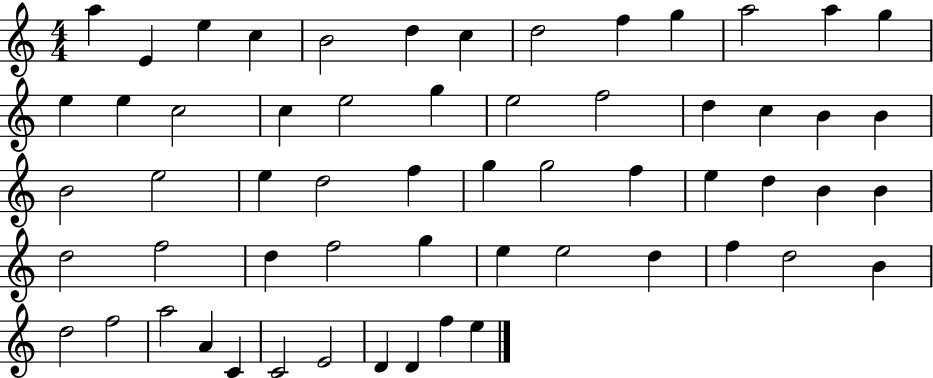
X:1
T:
M:4/4
L:1/8
K:C
a2 E2 e2 c2 | B4 d2 c2 | d4 f2 g2 | a4 a2 g2 |
e2 e2 c4 | c2 e4 g2 | e4 f4 | d2 c2 B2 B2 |
B4 e4 | e2 d4 f2 | g2 g4 f2 | e2 d2 B2 B2 |
d4 f4 | d2 f4 g2 | e2 e4 d2 | f2 d4 B2 |
d4 f4 | a4 A2 C2 | C4 E4 | D2 D2 f2 e2 |]